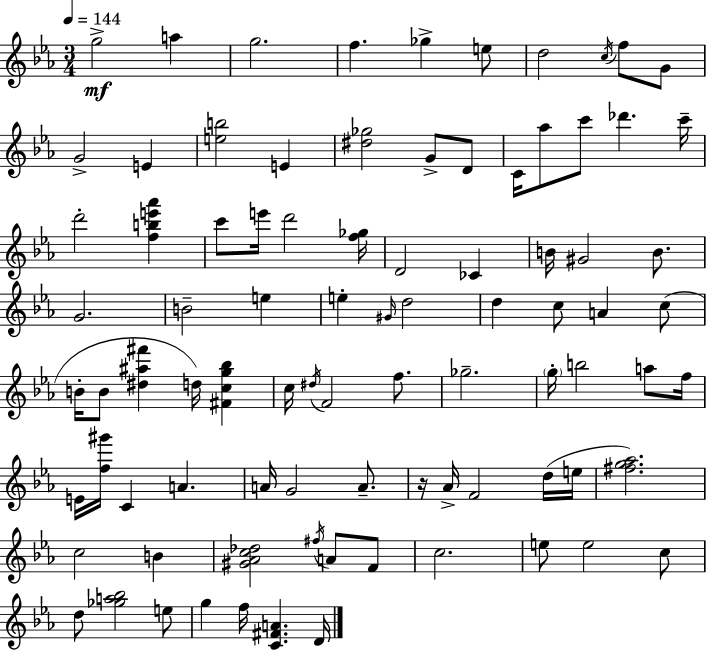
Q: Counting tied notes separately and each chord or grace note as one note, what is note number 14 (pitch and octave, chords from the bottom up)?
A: E4